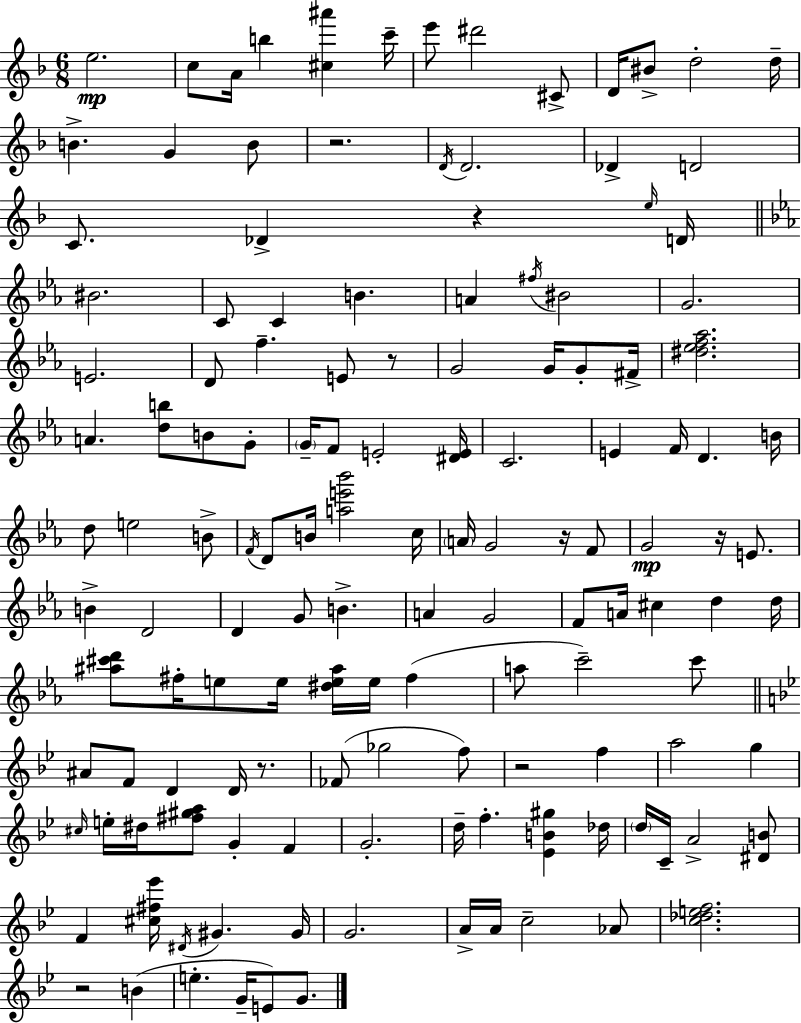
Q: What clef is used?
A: treble